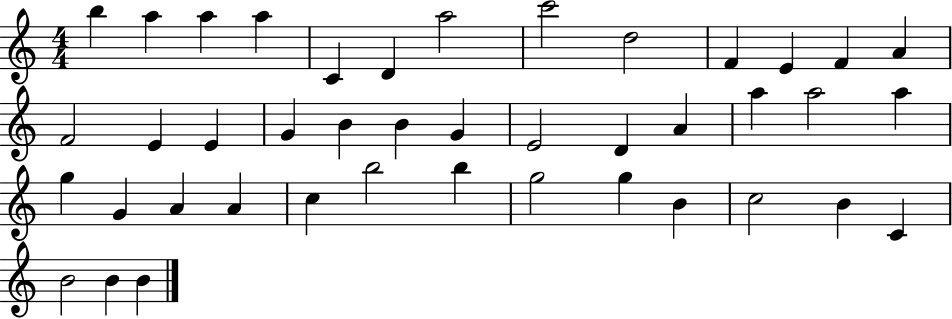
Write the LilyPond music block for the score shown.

{
  \clef treble
  \numericTimeSignature
  \time 4/4
  \key c \major
  b''4 a''4 a''4 a''4 | c'4 d'4 a''2 | c'''2 d''2 | f'4 e'4 f'4 a'4 | \break f'2 e'4 e'4 | g'4 b'4 b'4 g'4 | e'2 d'4 a'4 | a''4 a''2 a''4 | \break g''4 g'4 a'4 a'4 | c''4 b''2 b''4 | g''2 g''4 b'4 | c''2 b'4 c'4 | \break b'2 b'4 b'4 | \bar "|."
}